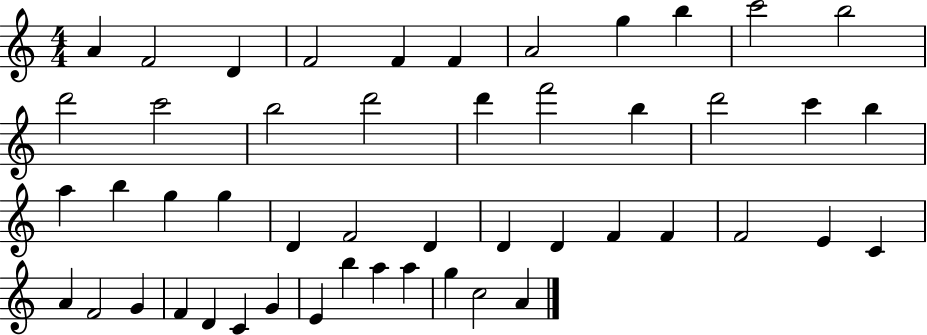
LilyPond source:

{
  \clef treble
  \numericTimeSignature
  \time 4/4
  \key c \major
  a'4 f'2 d'4 | f'2 f'4 f'4 | a'2 g''4 b''4 | c'''2 b''2 | \break d'''2 c'''2 | b''2 d'''2 | d'''4 f'''2 b''4 | d'''2 c'''4 b''4 | \break a''4 b''4 g''4 g''4 | d'4 f'2 d'4 | d'4 d'4 f'4 f'4 | f'2 e'4 c'4 | \break a'4 f'2 g'4 | f'4 d'4 c'4 g'4 | e'4 b''4 a''4 a''4 | g''4 c''2 a'4 | \break \bar "|."
}